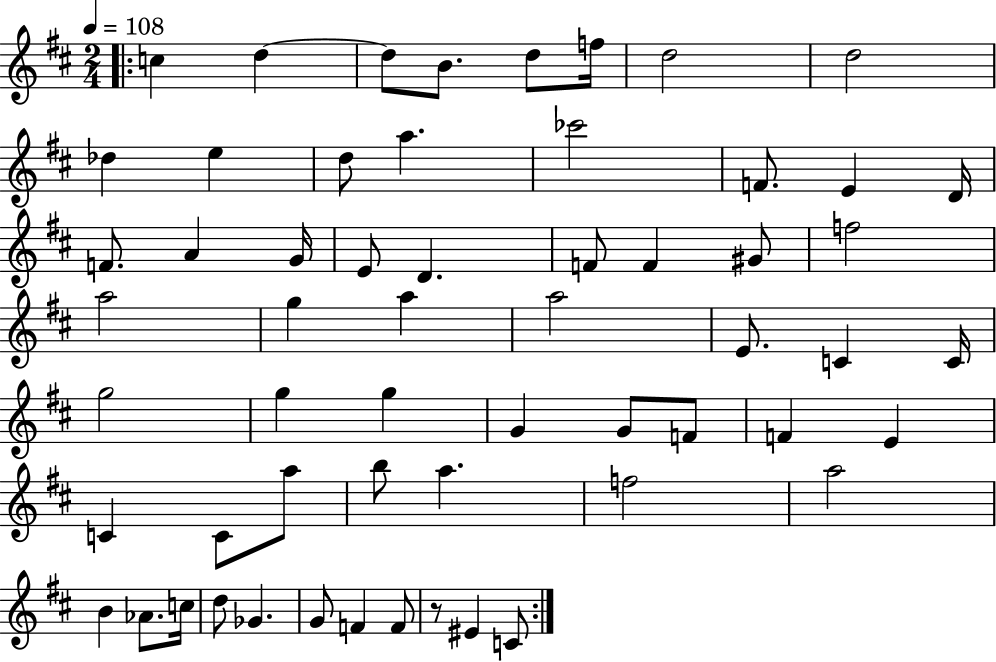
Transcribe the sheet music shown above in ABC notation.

X:1
T:
M:2/4
L:1/8
Q:1/4=108
K:D
|: =c2 d2- | d B3/2 d =f/2 | d4 | d4 |
_d2 e2 | d a3 | _c'4 | =F3/2 E2 D/2 |
=F3/2 A2 G/2 | E D3 | =F =F2 ^G | =f4 |
a4 | g2 a2 | a4 | E3/2 =C2 =C/2 |
g4 | g2 g2 | G2 G =F | =F2 E2 |
=C2 =C a | b a3 | =f4 | a4 |
B2 _A3/2 =c/2 | d _G3 | G =F2 =F | z ^E2 =C :|